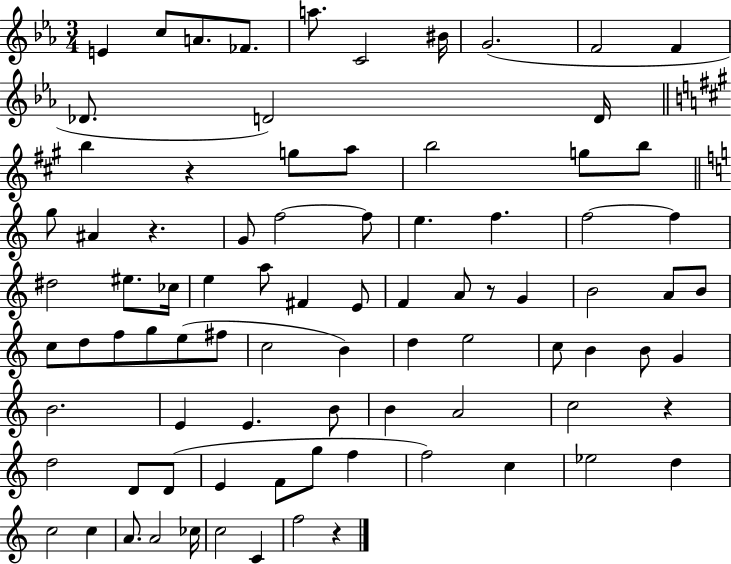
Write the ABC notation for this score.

X:1
T:
M:3/4
L:1/8
K:Eb
=E2 c =A3/2 _F3/2 | =a3/2 C4 ^B/2 | (G6 | F4 F2 |
_D3/2 =D4) =D/2 ||
K:A
b2 z2 =g a | b4 =g b ||
K:Am
g ^A2 z3 | G f4- f | e3 f3 | f4- f2 |
^d4 ^e3/2 _c/2 | e2 a ^F2 E | F2 A z G2 | B4 A B |
c d f g (e ^f | c4 B2) | d2 e4 | c B2 B G2 |
B6 | E2 E3 B | B2 A4 | c4 z2 |
d4 D (D | E2 F g f2 | f4) c2 | _e4 d2 |
c4 c2 | A3/2 A4 _c/2 | c4 C2 | f4 z2 |]